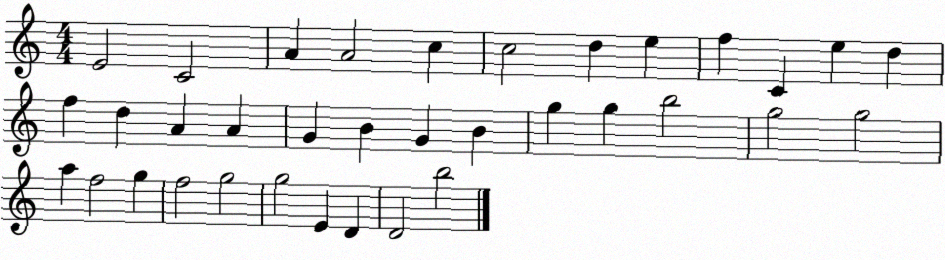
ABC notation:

X:1
T:
M:4/4
L:1/8
K:C
E4 C4 | A2 A4 c2 | c4 d2 e2 | f2 C2 e2 d2 |
f2 d2 A2 A2 | G2 B2 G2 B2 | g2 g2 b4 | g4 g4 |
a2 f4 g2 | f4 g4 | g4 E2 D2 | D4 b4 |]